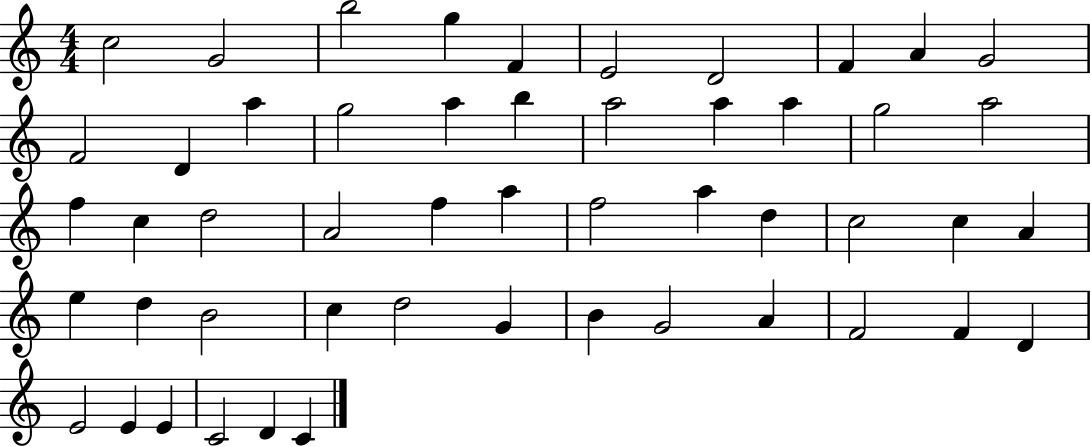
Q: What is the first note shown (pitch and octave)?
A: C5